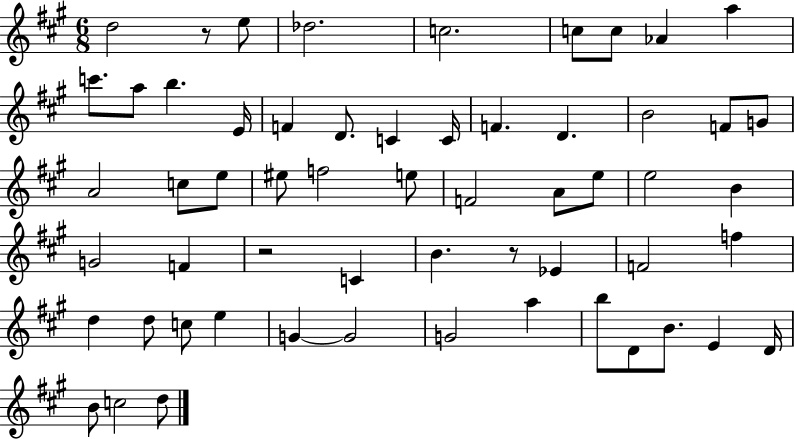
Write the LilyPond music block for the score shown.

{
  \clef treble
  \numericTimeSignature
  \time 6/8
  \key a \major
  d''2 r8 e''8 | des''2. | c''2. | c''8 c''8 aes'4 a''4 | \break c'''8. a''8 b''4. e'16 | f'4 d'8. c'4 c'16 | f'4. d'4. | b'2 f'8 g'8 | \break a'2 c''8 e''8 | eis''8 f''2 e''8 | f'2 a'8 e''8 | e''2 b'4 | \break g'2 f'4 | r2 c'4 | b'4. r8 ees'4 | f'2 f''4 | \break d''4 d''8 c''8 e''4 | g'4~ g'2 | g'2 a''4 | b''8 d'8 b'8. e'4 d'16 | \break b'8 c''2 d''8 | \bar "|."
}